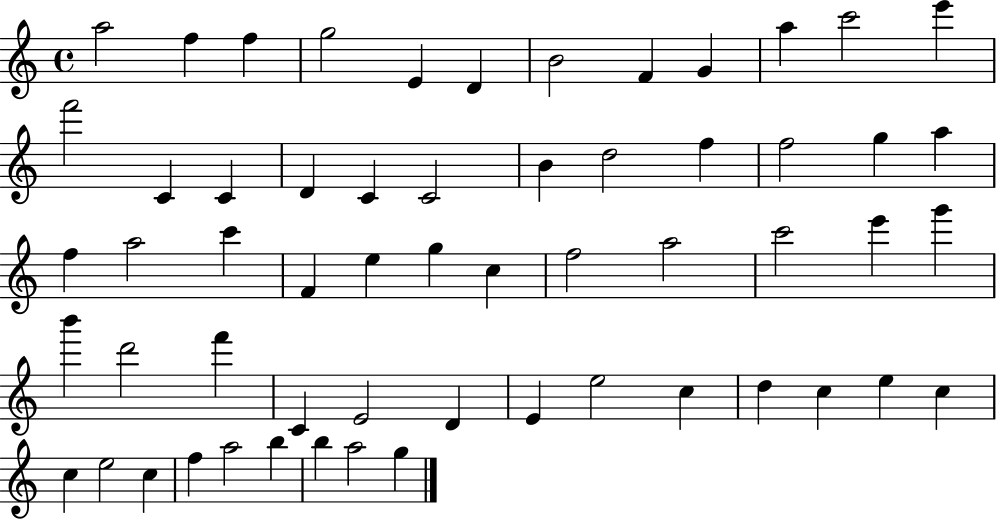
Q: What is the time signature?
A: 4/4